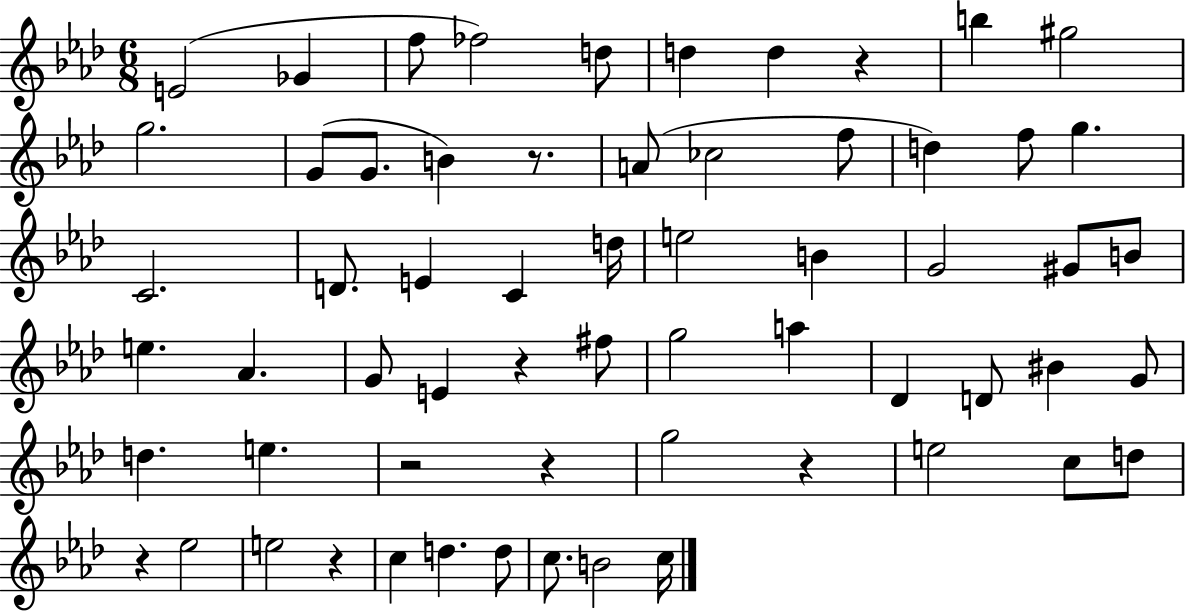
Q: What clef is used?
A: treble